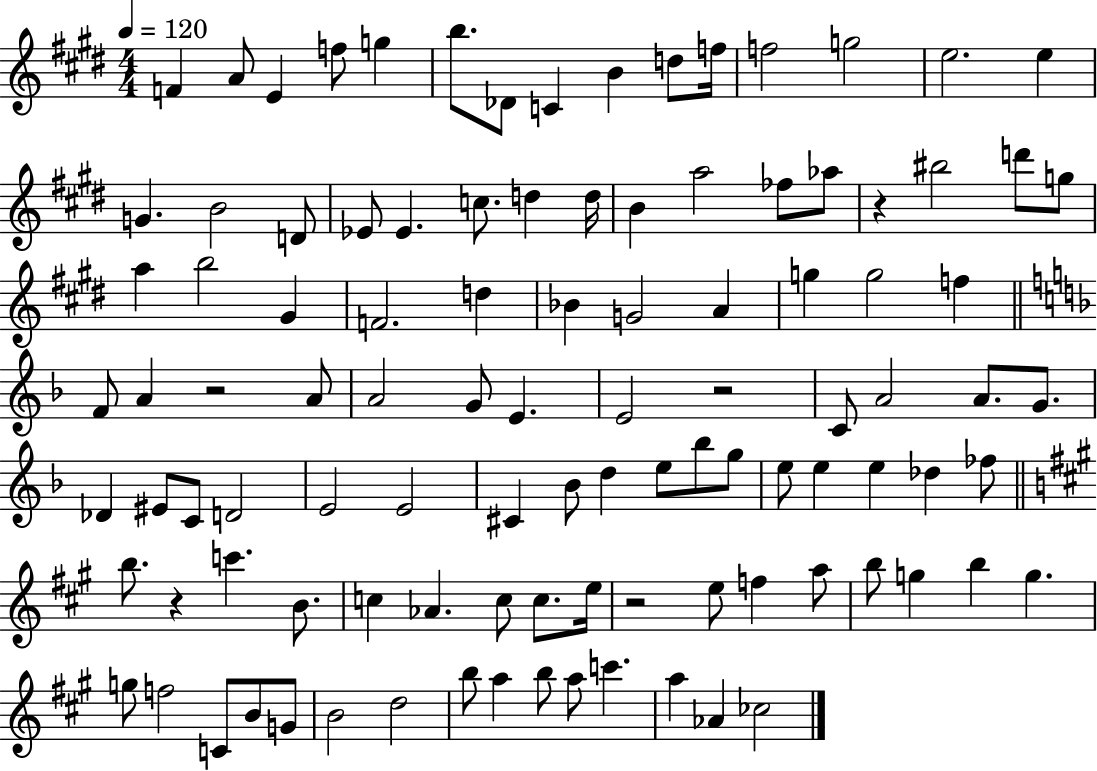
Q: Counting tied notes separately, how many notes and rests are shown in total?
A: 104